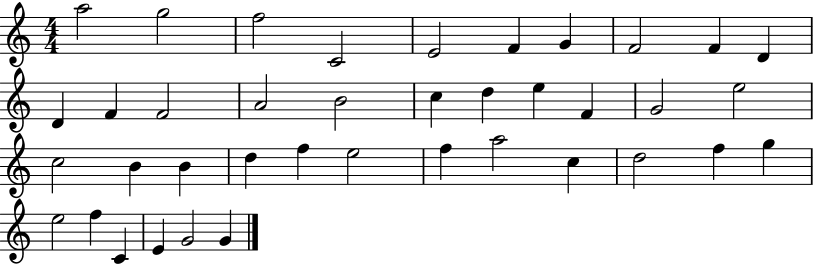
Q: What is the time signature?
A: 4/4